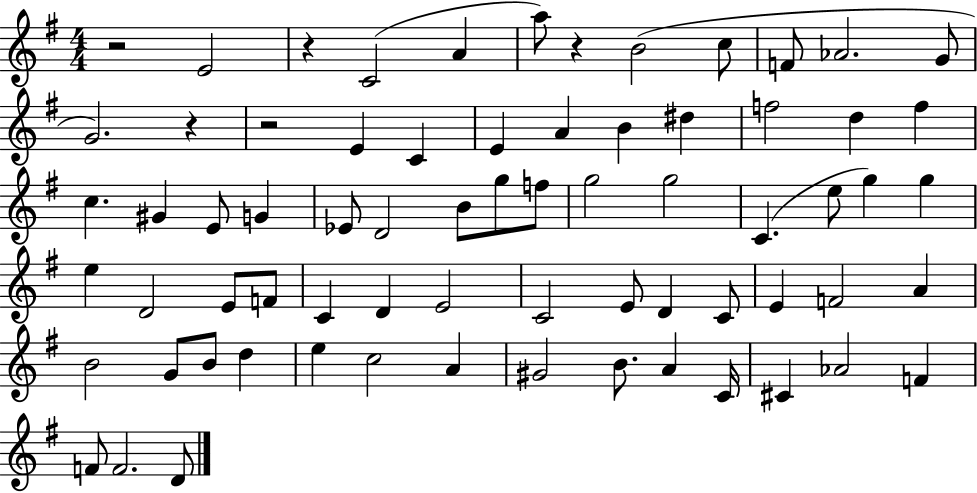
R/h E4/h R/q C4/h A4/q A5/e R/q B4/h C5/e F4/e Ab4/h. G4/e G4/h. R/q R/h E4/q C4/q E4/q A4/q B4/q D#5/q F5/h D5/q F5/q C5/q. G#4/q E4/e G4/q Eb4/e D4/h B4/e G5/e F5/e G5/h G5/h C4/q. E5/e G5/q G5/q E5/q D4/h E4/e F4/e C4/q D4/q E4/h C4/h E4/e D4/q C4/e E4/q F4/h A4/q B4/h G4/e B4/e D5/q E5/q C5/h A4/q G#4/h B4/e. A4/q C4/s C#4/q Ab4/h F4/q F4/e F4/h. D4/e